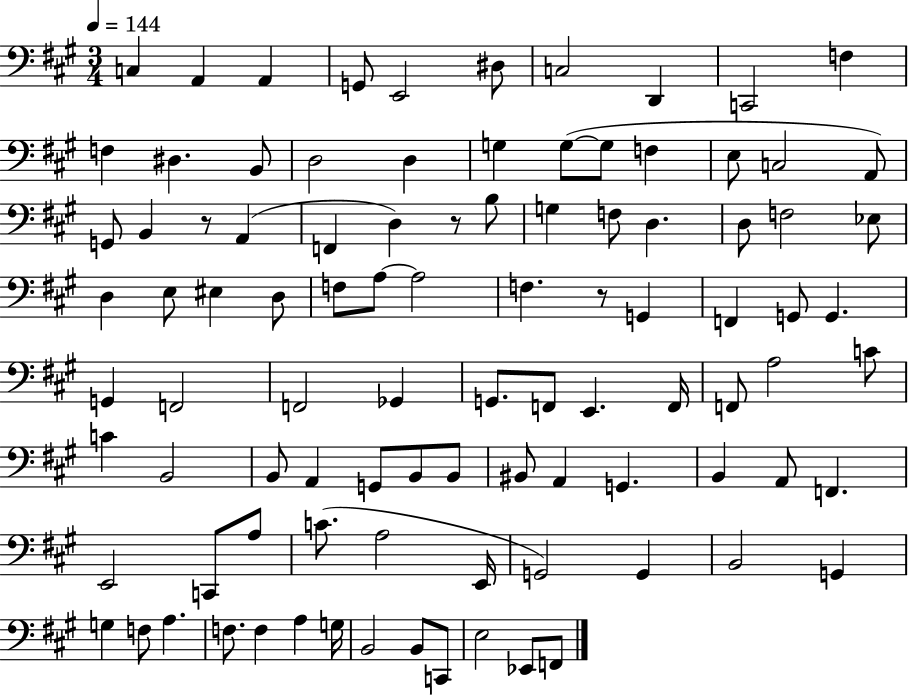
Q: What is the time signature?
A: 3/4